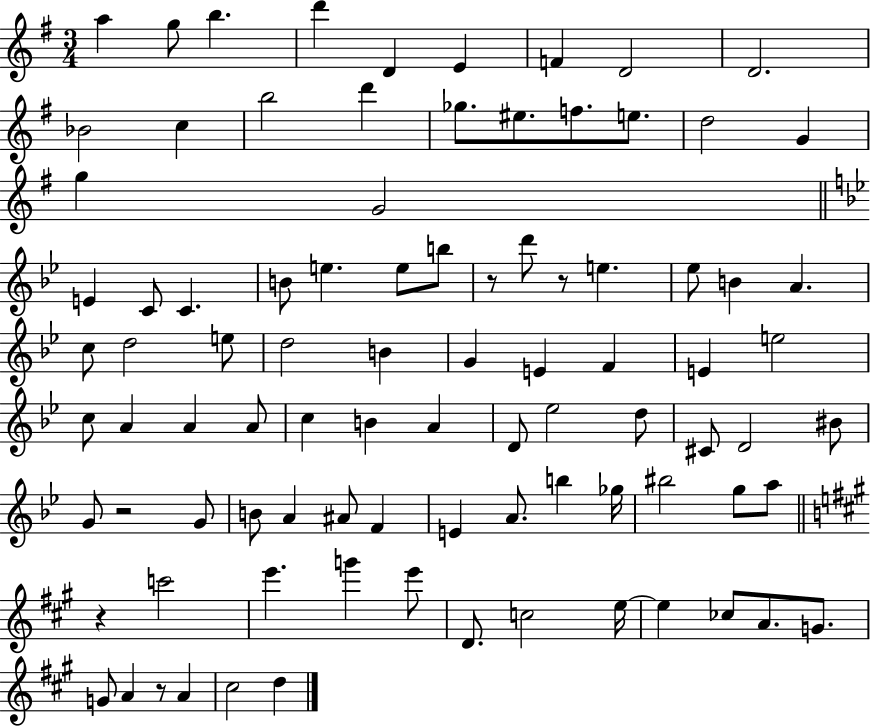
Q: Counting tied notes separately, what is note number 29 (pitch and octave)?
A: D6